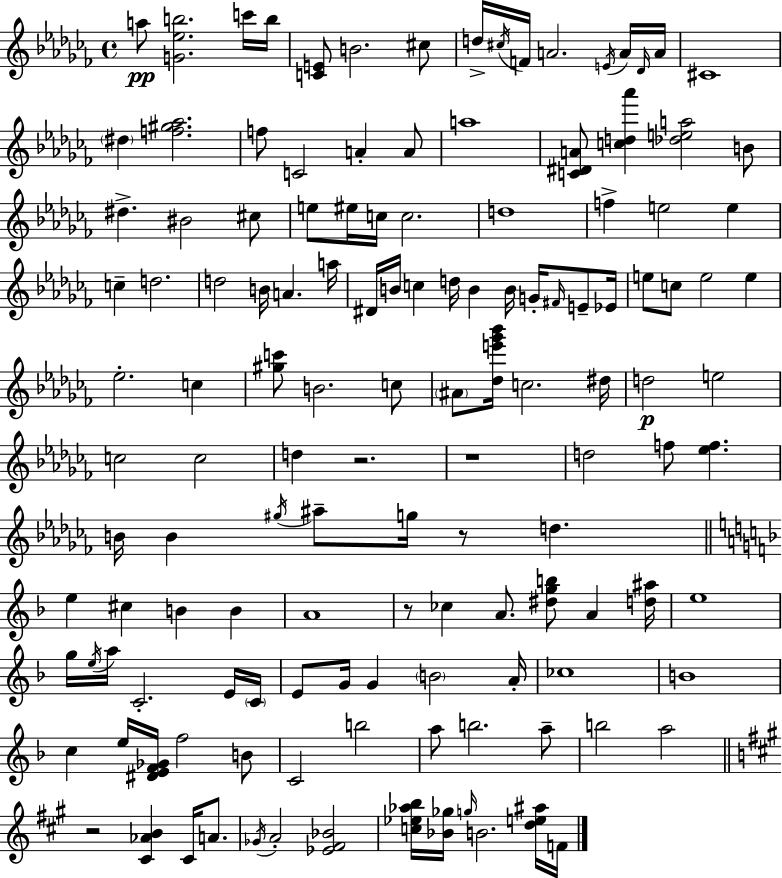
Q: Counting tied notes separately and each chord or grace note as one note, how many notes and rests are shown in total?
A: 134